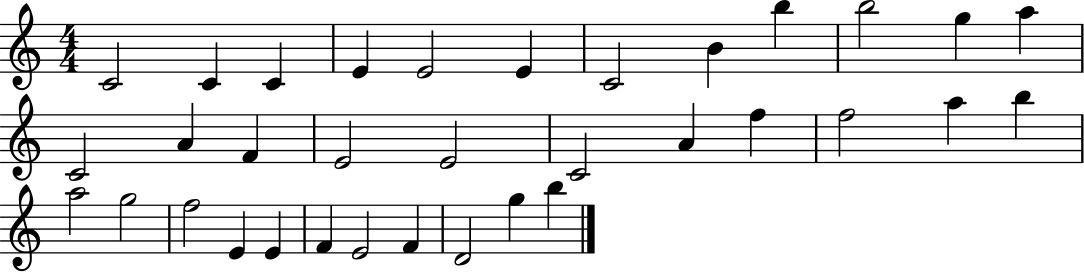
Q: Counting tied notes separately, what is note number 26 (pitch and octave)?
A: F5